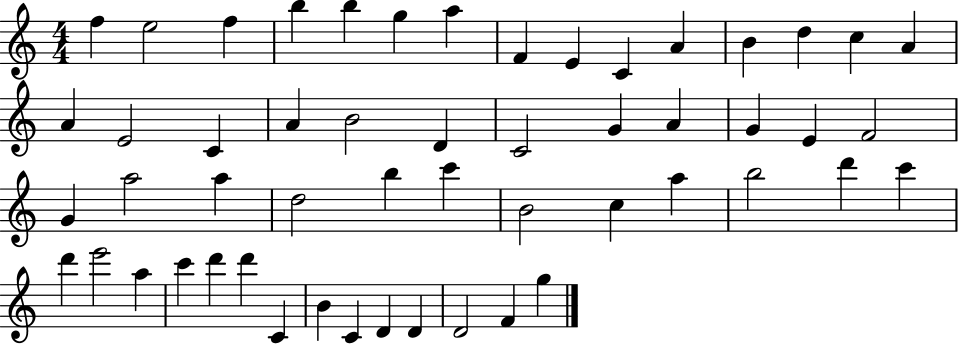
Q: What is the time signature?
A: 4/4